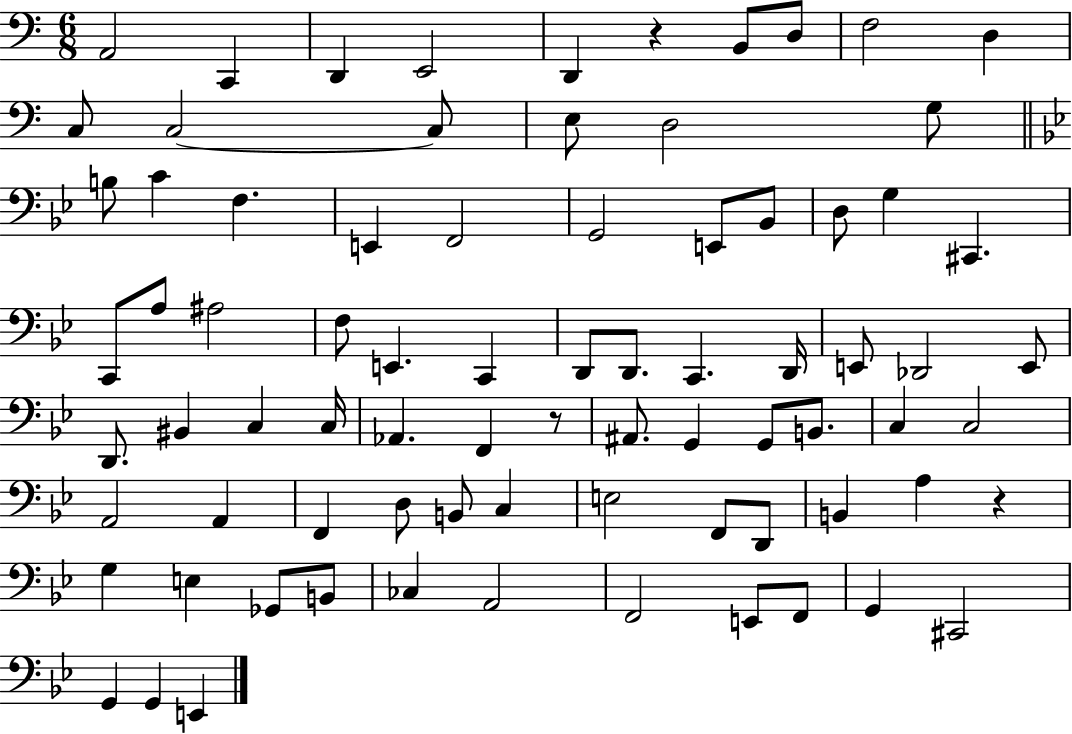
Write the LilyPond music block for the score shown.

{
  \clef bass
  \numericTimeSignature
  \time 6/8
  \key c \major
  a,2 c,4 | d,4 e,2 | d,4 r4 b,8 d8 | f2 d4 | \break c8 c2~ c8 | e8 d2 g8 | \bar "||" \break \key bes \major b8 c'4 f4. | e,4 f,2 | g,2 e,8 bes,8 | d8 g4 cis,4. | \break c,8 a8 ais2 | f8 e,4. c,4 | d,8 d,8. c,4. d,16 | e,8 des,2 e,8 | \break d,8. bis,4 c4 c16 | aes,4. f,4 r8 | ais,8. g,4 g,8 b,8. | c4 c2 | \break a,2 a,4 | f,4 d8 b,8 c4 | e2 f,8 d,8 | b,4 a4 r4 | \break g4 e4 ges,8 b,8 | ces4 a,2 | f,2 e,8 f,8 | g,4 cis,2 | \break g,4 g,4 e,4 | \bar "|."
}